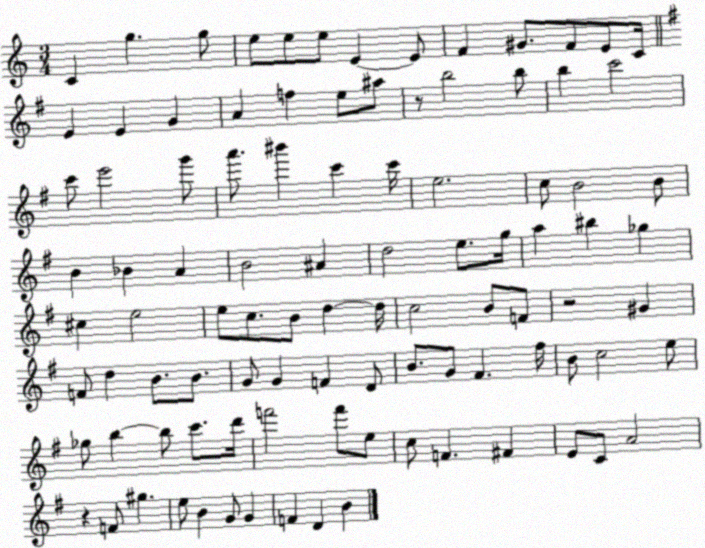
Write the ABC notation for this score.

X:1
T:
M:3/4
L:1/8
K:C
C2 g3 g | e e e E2- E | F2 ^G3/2 F E C/2 ||
K:G
E2 E2 G2 | A2 =f2 e ^a | z b4 b | b2 c'4 |
c' e'4 g' | a'3/2 ^b'2 c'2 c'/2 | e6 | c B4 B |
B2 _B2 A2 | B4 ^A2 | d4 e3/2 g/2 | a2 ^b2 _g2 |
^c2 e4 | e c3/2 B d2- d/2 | c4 B =F | z4 ^G2 |
=F d2 B3/2 B3/2 | G G2 =F2 D | B3/2 G F3 f/2 | B c4 e |
_g b2- b c'3/2 d'/2 | =f'4 =f' e | c =F3 ^F2 | E C A4 |
z2 =F ^g3 | e B2 G G2 | =F2 D2 B2 |]